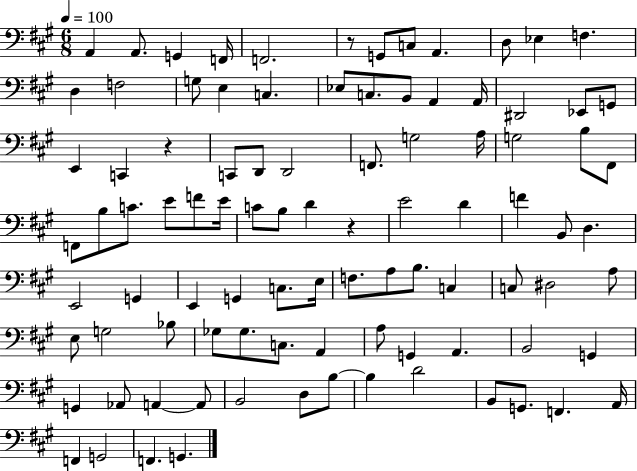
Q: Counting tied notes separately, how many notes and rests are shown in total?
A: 94